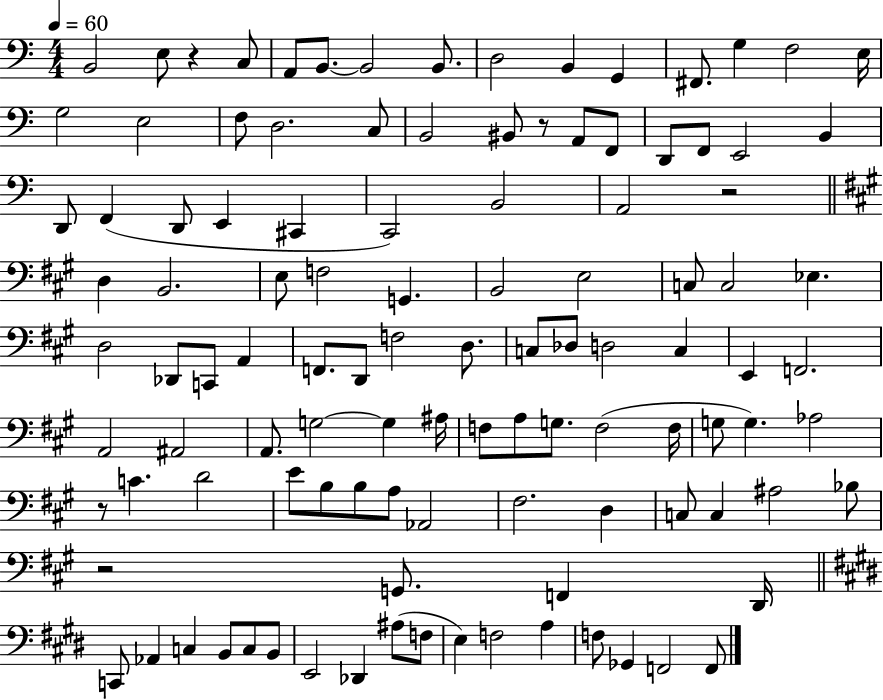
B2/h E3/e R/q C3/e A2/e B2/e. B2/h B2/e. D3/h B2/q G2/q F#2/e. G3/q F3/h E3/s G3/h E3/h F3/e D3/h. C3/e B2/h B#2/e R/e A2/e F2/e D2/e F2/e E2/h B2/q D2/e F2/q D2/e E2/q C#2/q C2/h B2/h A2/h R/h D3/q B2/h. E3/e F3/h G2/q. B2/h E3/h C3/e C3/h Eb3/q. D3/h Db2/e C2/e A2/q F2/e. D2/e F3/h D3/e. C3/e Db3/e D3/h C3/q E2/q F2/h. A2/h A#2/h A2/e. G3/h G3/q A#3/s F3/e A3/e G3/e. F3/h F3/s G3/e G3/q. Ab3/h R/e C4/q. D4/h E4/e B3/e B3/e A3/e Ab2/h F#3/h. D3/q C3/e C3/q A#3/h Bb3/e R/h G2/e. F2/q D2/s C2/e Ab2/q C3/q B2/e C3/e B2/e E2/h Db2/q A#3/e F3/e E3/q F3/h A3/q F3/e Gb2/q F2/h F2/e